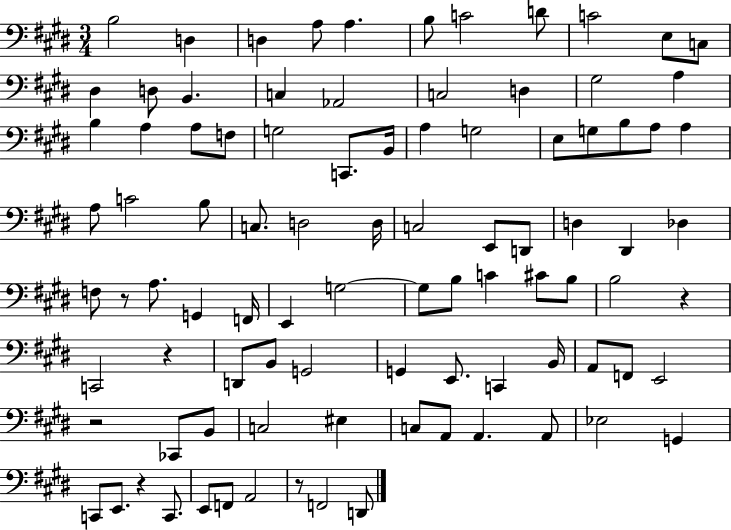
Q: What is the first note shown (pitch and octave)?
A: B3